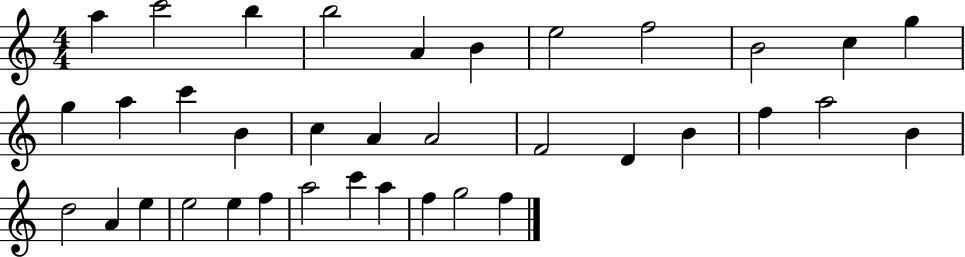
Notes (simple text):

A5/q C6/h B5/q B5/h A4/q B4/q E5/h F5/h B4/h C5/q G5/q G5/q A5/q C6/q B4/q C5/q A4/q A4/h F4/h D4/q B4/q F5/q A5/h B4/q D5/h A4/q E5/q E5/h E5/q F5/q A5/h C6/q A5/q F5/q G5/h F5/q